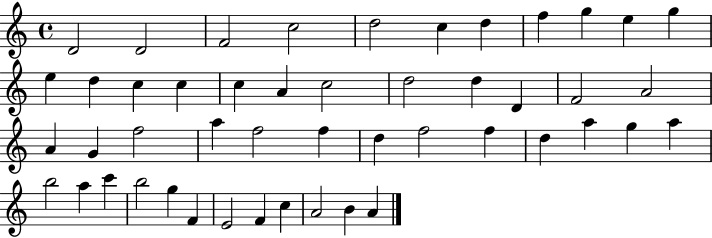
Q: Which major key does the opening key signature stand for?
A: C major